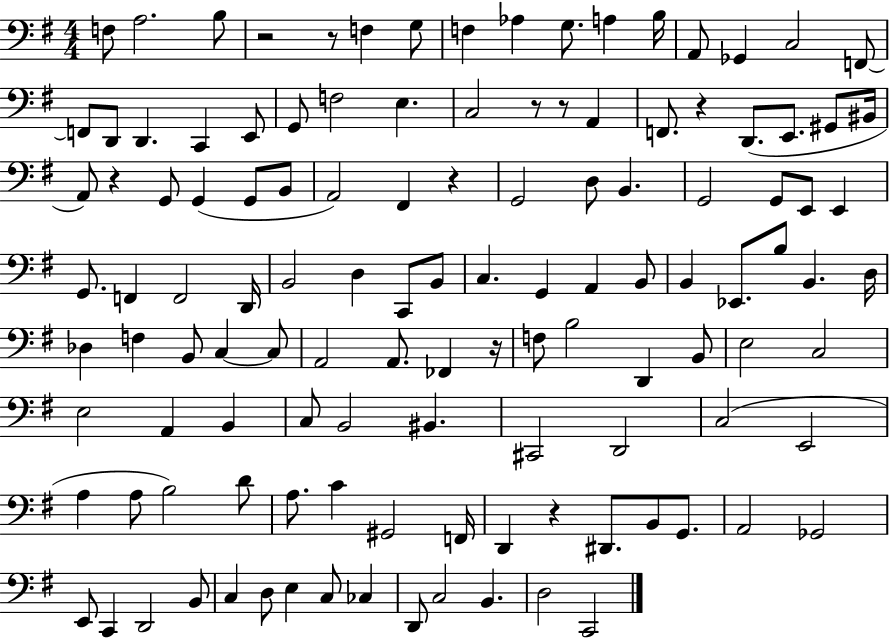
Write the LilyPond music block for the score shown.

{
  \clef bass
  \numericTimeSignature
  \time 4/4
  \key g \major
  f8 a2. b8 | r2 r8 f4 g8 | f4 aes4 g8. a4 b16 | a,8 ges,4 c2 f,8~ | \break f,8 d,8 d,4. c,4 e,8 | g,8 f2 e4. | c2 r8 r8 a,4 | f,8. r4 d,8.( e,8. gis,8 bis,16 | \break a,8) r4 g,8 g,4( g,8 b,8 | a,2) fis,4 r4 | g,2 d8 b,4. | g,2 g,8 e,8 e,4 | \break g,8. f,4 f,2 d,16 | b,2 d4 c,8 b,8 | c4. g,4 a,4 b,8 | b,4 ees,8. b8 b,4. d16 | \break des4 f4 b,8 c4~ c8 | a,2 a,8. fes,4 r16 | f8 b2 d,4 b,8 | e2 c2 | \break e2 a,4 b,4 | c8 b,2 bis,4. | cis,2 d,2 | c2( e,2 | \break a4 a8 b2) d'8 | a8. c'4 gis,2 f,16 | d,4 r4 dis,8. b,8 g,8. | a,2 ges,2 | \break e,8 c,4 d,2 b,8 | c4 d8 e4 c8 ces4 | d,8 c2 b,4. | d2 c,2 | \break \bar "|."
}